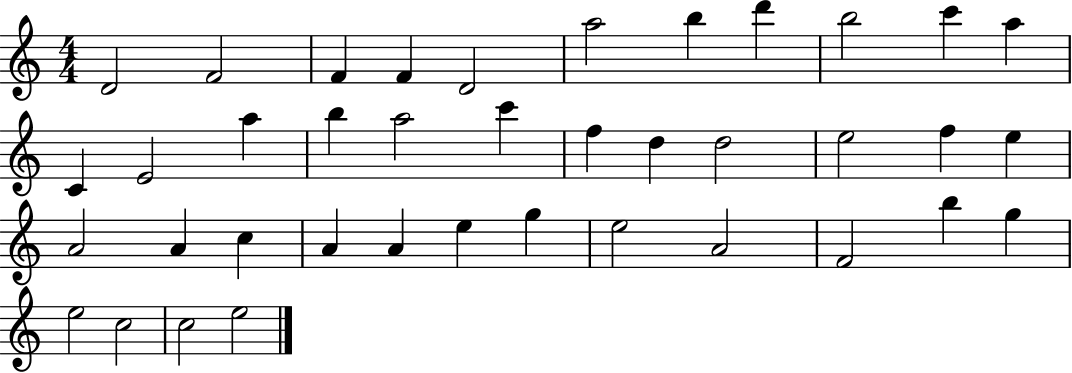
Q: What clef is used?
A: treble